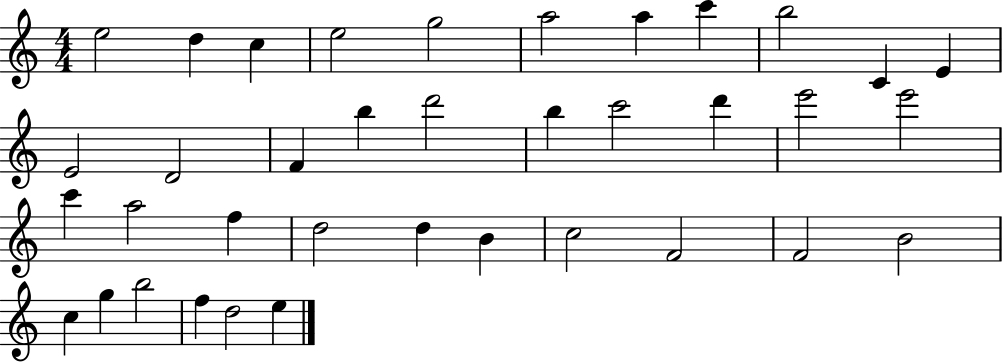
E5/h D5/q C5/q E5/h G5/h A5/h A5/q C6/q B5/h C4/q E4/q E4/h D4/h F4/q B5/q D6/h B5/q C6/h D6/q E6/h E6/h C6/q A5/h F5/q D5/h D5/q B4/q C5/h F4/h F4/h B4/h C5/q G5/q B5/h F5/q D5/h E5/q